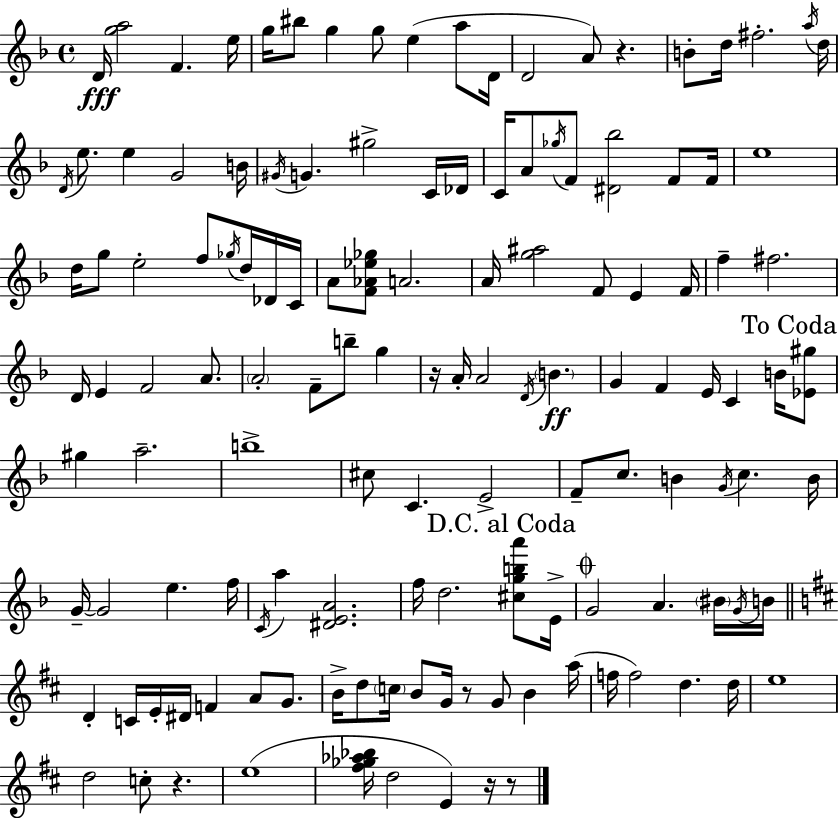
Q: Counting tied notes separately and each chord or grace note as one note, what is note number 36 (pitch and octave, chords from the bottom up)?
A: E5